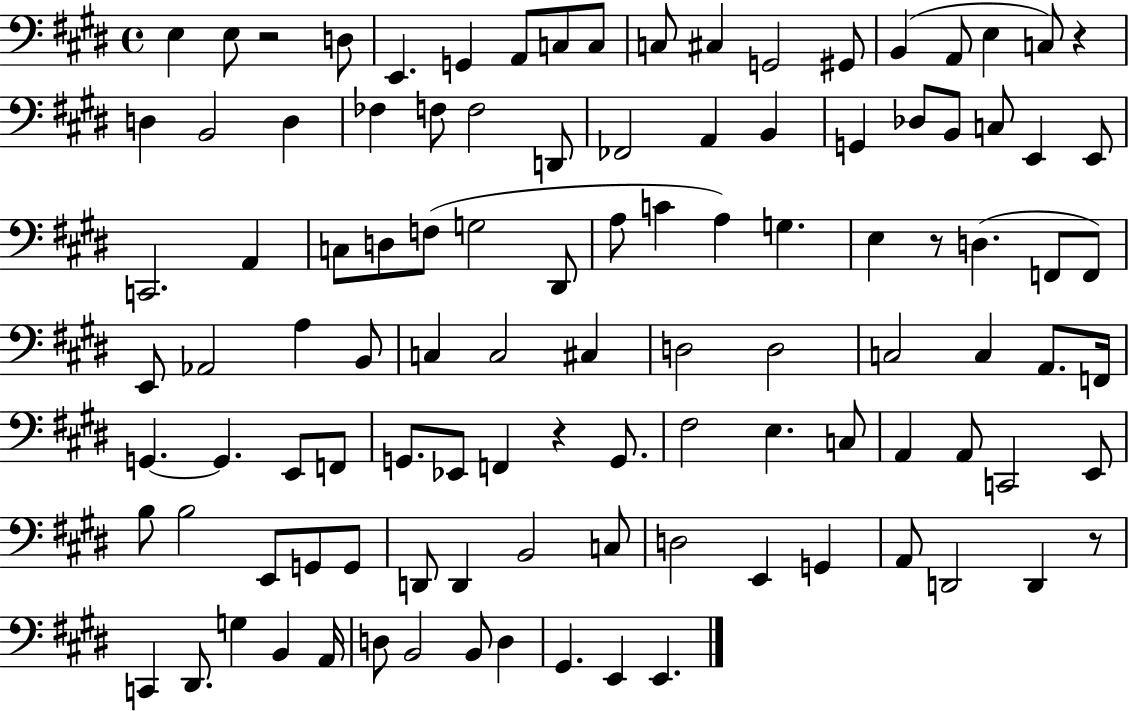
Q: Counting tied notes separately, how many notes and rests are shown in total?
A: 107